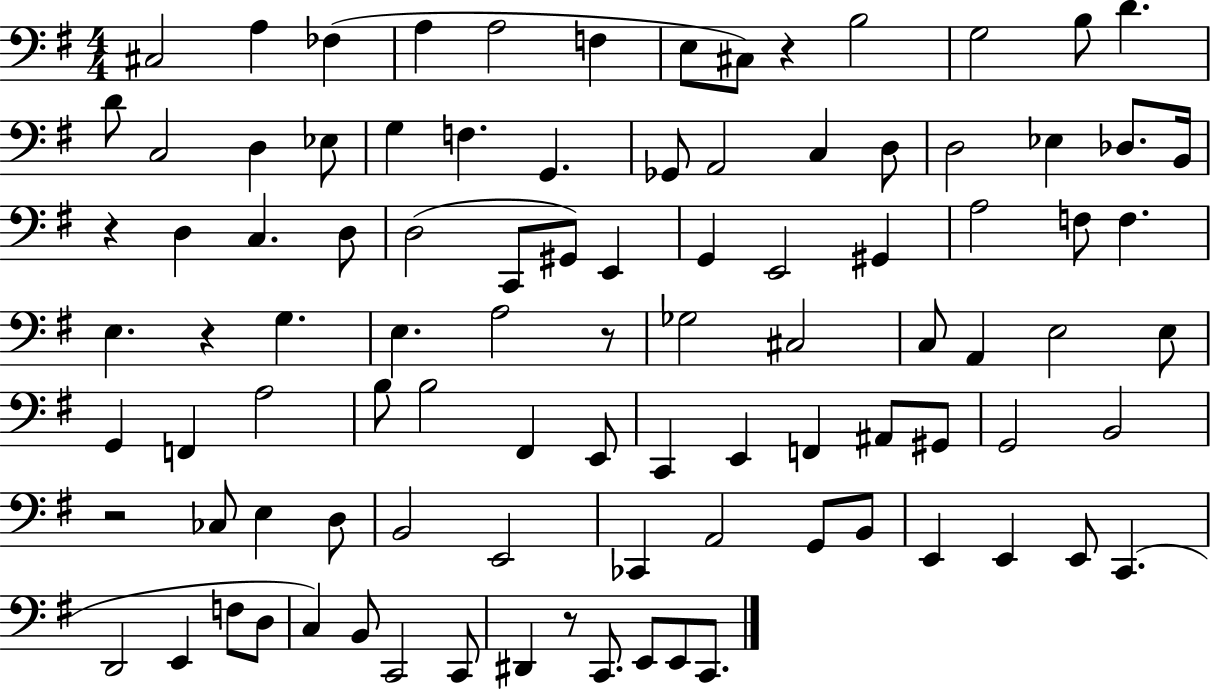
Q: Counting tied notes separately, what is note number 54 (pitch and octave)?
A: B3